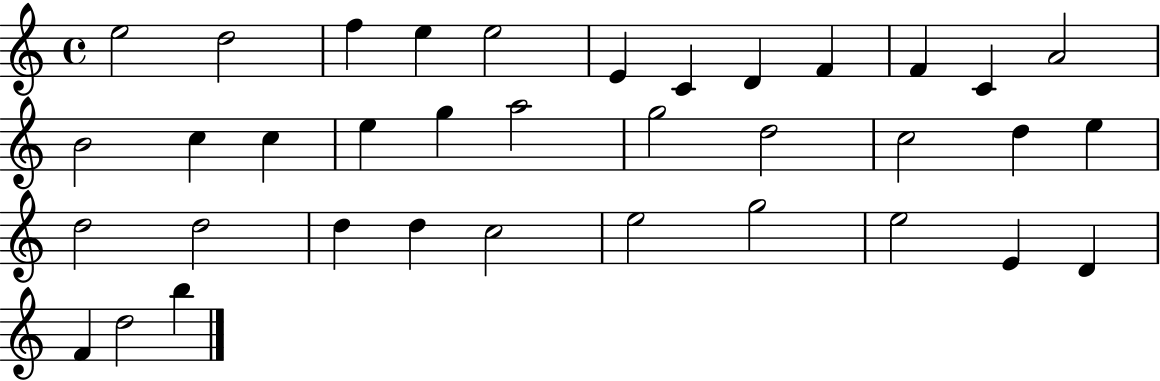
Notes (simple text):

E5/h D5/h F5/q E5/q E5/h E4/q C4/q D4/q F4/q F4/q C4/q A4/h B4/h C5/q C5/q E5/q G5/q A5/h G5/h D5/h C5/h D5/q E5/q D5/h D5/h D5/q D5/q C5/h E5/h G5/h E5/h E4/q D4/q F4/q D5/h B5/q